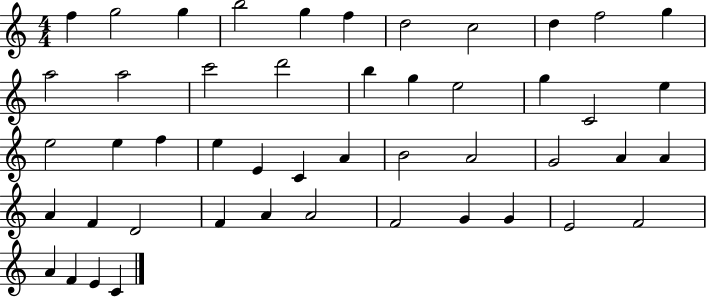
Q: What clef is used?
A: treble